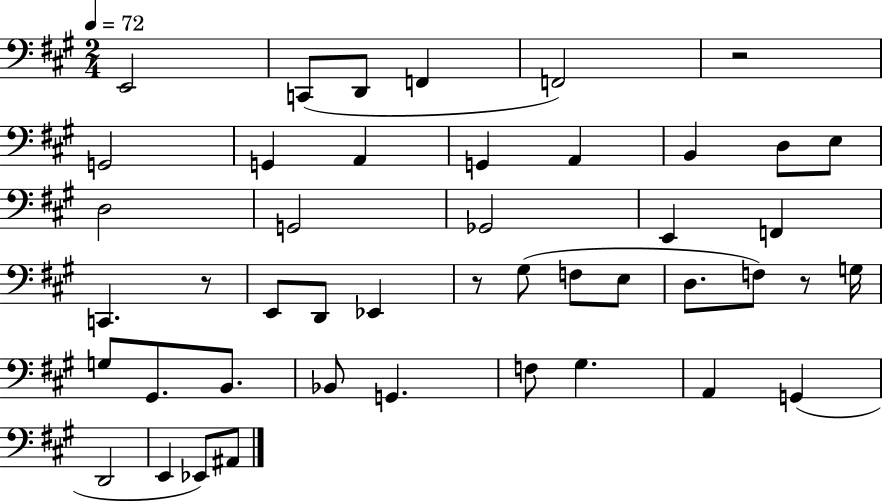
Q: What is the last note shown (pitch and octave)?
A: A#2